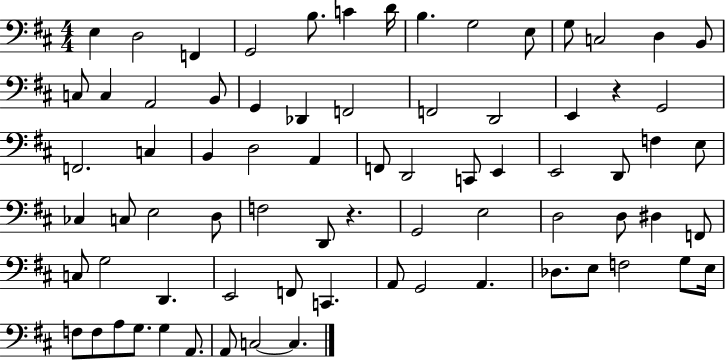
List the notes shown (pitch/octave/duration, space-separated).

E3/q D3/h F2/q G2/h B3/e. C4/q D4/s B3/q. G3/h E3/e G3/e C3/h D3/q B2/e C3/e C3/q A2/h B2/e G2/q Db2/q F2/h F2/h D2/h E2/q R/q G2/h F2/h. C3/q B2/q D3/h A2/q F2/e D2/h C2/e E2/q E2/h D2/e F3/q E3/e Cb3/q C3/e E3/h D3/e F3/h D2/e R/q. G2/h E3/h D3/h D3/e D#3/q F2/e C3/e G3/h D2/q. E2/h F2/e C2/q. A2/e G2/h A2/q. Db3/e. E3/e F3/h G3/e E3/s F3/e F3/e A3/e G3/e. G3/q A2/e. A2/e C3/h C3/q.